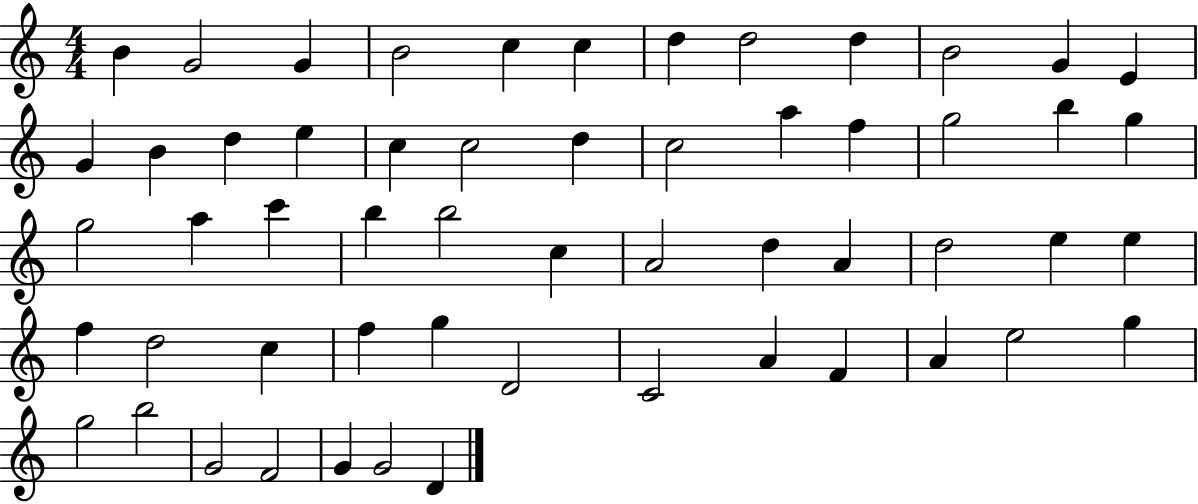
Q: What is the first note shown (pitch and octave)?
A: B4